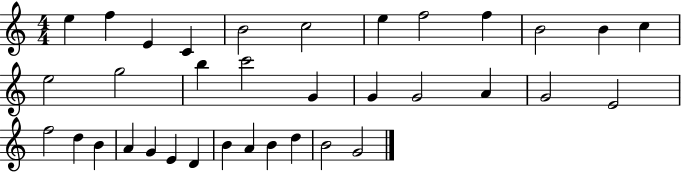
X:1
T:
M:4/4
L:1/8
K:C
e2 f2 E2 C2 | B4 c4 | e2 f4 f2 | B4 B2 c2 |
e4 g4 | b2 c'4 G2 | G2 G4 A2 | G4 E4 |
f4 d2 B2 | A2 G2 E2 D2 | B2 A2 B2 d2 | B4 G4 |]